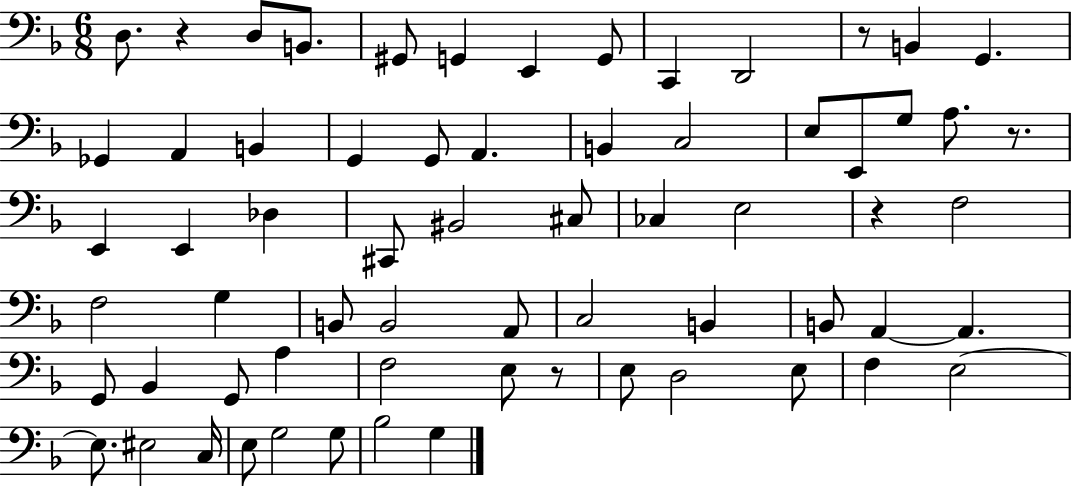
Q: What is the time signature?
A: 6/8